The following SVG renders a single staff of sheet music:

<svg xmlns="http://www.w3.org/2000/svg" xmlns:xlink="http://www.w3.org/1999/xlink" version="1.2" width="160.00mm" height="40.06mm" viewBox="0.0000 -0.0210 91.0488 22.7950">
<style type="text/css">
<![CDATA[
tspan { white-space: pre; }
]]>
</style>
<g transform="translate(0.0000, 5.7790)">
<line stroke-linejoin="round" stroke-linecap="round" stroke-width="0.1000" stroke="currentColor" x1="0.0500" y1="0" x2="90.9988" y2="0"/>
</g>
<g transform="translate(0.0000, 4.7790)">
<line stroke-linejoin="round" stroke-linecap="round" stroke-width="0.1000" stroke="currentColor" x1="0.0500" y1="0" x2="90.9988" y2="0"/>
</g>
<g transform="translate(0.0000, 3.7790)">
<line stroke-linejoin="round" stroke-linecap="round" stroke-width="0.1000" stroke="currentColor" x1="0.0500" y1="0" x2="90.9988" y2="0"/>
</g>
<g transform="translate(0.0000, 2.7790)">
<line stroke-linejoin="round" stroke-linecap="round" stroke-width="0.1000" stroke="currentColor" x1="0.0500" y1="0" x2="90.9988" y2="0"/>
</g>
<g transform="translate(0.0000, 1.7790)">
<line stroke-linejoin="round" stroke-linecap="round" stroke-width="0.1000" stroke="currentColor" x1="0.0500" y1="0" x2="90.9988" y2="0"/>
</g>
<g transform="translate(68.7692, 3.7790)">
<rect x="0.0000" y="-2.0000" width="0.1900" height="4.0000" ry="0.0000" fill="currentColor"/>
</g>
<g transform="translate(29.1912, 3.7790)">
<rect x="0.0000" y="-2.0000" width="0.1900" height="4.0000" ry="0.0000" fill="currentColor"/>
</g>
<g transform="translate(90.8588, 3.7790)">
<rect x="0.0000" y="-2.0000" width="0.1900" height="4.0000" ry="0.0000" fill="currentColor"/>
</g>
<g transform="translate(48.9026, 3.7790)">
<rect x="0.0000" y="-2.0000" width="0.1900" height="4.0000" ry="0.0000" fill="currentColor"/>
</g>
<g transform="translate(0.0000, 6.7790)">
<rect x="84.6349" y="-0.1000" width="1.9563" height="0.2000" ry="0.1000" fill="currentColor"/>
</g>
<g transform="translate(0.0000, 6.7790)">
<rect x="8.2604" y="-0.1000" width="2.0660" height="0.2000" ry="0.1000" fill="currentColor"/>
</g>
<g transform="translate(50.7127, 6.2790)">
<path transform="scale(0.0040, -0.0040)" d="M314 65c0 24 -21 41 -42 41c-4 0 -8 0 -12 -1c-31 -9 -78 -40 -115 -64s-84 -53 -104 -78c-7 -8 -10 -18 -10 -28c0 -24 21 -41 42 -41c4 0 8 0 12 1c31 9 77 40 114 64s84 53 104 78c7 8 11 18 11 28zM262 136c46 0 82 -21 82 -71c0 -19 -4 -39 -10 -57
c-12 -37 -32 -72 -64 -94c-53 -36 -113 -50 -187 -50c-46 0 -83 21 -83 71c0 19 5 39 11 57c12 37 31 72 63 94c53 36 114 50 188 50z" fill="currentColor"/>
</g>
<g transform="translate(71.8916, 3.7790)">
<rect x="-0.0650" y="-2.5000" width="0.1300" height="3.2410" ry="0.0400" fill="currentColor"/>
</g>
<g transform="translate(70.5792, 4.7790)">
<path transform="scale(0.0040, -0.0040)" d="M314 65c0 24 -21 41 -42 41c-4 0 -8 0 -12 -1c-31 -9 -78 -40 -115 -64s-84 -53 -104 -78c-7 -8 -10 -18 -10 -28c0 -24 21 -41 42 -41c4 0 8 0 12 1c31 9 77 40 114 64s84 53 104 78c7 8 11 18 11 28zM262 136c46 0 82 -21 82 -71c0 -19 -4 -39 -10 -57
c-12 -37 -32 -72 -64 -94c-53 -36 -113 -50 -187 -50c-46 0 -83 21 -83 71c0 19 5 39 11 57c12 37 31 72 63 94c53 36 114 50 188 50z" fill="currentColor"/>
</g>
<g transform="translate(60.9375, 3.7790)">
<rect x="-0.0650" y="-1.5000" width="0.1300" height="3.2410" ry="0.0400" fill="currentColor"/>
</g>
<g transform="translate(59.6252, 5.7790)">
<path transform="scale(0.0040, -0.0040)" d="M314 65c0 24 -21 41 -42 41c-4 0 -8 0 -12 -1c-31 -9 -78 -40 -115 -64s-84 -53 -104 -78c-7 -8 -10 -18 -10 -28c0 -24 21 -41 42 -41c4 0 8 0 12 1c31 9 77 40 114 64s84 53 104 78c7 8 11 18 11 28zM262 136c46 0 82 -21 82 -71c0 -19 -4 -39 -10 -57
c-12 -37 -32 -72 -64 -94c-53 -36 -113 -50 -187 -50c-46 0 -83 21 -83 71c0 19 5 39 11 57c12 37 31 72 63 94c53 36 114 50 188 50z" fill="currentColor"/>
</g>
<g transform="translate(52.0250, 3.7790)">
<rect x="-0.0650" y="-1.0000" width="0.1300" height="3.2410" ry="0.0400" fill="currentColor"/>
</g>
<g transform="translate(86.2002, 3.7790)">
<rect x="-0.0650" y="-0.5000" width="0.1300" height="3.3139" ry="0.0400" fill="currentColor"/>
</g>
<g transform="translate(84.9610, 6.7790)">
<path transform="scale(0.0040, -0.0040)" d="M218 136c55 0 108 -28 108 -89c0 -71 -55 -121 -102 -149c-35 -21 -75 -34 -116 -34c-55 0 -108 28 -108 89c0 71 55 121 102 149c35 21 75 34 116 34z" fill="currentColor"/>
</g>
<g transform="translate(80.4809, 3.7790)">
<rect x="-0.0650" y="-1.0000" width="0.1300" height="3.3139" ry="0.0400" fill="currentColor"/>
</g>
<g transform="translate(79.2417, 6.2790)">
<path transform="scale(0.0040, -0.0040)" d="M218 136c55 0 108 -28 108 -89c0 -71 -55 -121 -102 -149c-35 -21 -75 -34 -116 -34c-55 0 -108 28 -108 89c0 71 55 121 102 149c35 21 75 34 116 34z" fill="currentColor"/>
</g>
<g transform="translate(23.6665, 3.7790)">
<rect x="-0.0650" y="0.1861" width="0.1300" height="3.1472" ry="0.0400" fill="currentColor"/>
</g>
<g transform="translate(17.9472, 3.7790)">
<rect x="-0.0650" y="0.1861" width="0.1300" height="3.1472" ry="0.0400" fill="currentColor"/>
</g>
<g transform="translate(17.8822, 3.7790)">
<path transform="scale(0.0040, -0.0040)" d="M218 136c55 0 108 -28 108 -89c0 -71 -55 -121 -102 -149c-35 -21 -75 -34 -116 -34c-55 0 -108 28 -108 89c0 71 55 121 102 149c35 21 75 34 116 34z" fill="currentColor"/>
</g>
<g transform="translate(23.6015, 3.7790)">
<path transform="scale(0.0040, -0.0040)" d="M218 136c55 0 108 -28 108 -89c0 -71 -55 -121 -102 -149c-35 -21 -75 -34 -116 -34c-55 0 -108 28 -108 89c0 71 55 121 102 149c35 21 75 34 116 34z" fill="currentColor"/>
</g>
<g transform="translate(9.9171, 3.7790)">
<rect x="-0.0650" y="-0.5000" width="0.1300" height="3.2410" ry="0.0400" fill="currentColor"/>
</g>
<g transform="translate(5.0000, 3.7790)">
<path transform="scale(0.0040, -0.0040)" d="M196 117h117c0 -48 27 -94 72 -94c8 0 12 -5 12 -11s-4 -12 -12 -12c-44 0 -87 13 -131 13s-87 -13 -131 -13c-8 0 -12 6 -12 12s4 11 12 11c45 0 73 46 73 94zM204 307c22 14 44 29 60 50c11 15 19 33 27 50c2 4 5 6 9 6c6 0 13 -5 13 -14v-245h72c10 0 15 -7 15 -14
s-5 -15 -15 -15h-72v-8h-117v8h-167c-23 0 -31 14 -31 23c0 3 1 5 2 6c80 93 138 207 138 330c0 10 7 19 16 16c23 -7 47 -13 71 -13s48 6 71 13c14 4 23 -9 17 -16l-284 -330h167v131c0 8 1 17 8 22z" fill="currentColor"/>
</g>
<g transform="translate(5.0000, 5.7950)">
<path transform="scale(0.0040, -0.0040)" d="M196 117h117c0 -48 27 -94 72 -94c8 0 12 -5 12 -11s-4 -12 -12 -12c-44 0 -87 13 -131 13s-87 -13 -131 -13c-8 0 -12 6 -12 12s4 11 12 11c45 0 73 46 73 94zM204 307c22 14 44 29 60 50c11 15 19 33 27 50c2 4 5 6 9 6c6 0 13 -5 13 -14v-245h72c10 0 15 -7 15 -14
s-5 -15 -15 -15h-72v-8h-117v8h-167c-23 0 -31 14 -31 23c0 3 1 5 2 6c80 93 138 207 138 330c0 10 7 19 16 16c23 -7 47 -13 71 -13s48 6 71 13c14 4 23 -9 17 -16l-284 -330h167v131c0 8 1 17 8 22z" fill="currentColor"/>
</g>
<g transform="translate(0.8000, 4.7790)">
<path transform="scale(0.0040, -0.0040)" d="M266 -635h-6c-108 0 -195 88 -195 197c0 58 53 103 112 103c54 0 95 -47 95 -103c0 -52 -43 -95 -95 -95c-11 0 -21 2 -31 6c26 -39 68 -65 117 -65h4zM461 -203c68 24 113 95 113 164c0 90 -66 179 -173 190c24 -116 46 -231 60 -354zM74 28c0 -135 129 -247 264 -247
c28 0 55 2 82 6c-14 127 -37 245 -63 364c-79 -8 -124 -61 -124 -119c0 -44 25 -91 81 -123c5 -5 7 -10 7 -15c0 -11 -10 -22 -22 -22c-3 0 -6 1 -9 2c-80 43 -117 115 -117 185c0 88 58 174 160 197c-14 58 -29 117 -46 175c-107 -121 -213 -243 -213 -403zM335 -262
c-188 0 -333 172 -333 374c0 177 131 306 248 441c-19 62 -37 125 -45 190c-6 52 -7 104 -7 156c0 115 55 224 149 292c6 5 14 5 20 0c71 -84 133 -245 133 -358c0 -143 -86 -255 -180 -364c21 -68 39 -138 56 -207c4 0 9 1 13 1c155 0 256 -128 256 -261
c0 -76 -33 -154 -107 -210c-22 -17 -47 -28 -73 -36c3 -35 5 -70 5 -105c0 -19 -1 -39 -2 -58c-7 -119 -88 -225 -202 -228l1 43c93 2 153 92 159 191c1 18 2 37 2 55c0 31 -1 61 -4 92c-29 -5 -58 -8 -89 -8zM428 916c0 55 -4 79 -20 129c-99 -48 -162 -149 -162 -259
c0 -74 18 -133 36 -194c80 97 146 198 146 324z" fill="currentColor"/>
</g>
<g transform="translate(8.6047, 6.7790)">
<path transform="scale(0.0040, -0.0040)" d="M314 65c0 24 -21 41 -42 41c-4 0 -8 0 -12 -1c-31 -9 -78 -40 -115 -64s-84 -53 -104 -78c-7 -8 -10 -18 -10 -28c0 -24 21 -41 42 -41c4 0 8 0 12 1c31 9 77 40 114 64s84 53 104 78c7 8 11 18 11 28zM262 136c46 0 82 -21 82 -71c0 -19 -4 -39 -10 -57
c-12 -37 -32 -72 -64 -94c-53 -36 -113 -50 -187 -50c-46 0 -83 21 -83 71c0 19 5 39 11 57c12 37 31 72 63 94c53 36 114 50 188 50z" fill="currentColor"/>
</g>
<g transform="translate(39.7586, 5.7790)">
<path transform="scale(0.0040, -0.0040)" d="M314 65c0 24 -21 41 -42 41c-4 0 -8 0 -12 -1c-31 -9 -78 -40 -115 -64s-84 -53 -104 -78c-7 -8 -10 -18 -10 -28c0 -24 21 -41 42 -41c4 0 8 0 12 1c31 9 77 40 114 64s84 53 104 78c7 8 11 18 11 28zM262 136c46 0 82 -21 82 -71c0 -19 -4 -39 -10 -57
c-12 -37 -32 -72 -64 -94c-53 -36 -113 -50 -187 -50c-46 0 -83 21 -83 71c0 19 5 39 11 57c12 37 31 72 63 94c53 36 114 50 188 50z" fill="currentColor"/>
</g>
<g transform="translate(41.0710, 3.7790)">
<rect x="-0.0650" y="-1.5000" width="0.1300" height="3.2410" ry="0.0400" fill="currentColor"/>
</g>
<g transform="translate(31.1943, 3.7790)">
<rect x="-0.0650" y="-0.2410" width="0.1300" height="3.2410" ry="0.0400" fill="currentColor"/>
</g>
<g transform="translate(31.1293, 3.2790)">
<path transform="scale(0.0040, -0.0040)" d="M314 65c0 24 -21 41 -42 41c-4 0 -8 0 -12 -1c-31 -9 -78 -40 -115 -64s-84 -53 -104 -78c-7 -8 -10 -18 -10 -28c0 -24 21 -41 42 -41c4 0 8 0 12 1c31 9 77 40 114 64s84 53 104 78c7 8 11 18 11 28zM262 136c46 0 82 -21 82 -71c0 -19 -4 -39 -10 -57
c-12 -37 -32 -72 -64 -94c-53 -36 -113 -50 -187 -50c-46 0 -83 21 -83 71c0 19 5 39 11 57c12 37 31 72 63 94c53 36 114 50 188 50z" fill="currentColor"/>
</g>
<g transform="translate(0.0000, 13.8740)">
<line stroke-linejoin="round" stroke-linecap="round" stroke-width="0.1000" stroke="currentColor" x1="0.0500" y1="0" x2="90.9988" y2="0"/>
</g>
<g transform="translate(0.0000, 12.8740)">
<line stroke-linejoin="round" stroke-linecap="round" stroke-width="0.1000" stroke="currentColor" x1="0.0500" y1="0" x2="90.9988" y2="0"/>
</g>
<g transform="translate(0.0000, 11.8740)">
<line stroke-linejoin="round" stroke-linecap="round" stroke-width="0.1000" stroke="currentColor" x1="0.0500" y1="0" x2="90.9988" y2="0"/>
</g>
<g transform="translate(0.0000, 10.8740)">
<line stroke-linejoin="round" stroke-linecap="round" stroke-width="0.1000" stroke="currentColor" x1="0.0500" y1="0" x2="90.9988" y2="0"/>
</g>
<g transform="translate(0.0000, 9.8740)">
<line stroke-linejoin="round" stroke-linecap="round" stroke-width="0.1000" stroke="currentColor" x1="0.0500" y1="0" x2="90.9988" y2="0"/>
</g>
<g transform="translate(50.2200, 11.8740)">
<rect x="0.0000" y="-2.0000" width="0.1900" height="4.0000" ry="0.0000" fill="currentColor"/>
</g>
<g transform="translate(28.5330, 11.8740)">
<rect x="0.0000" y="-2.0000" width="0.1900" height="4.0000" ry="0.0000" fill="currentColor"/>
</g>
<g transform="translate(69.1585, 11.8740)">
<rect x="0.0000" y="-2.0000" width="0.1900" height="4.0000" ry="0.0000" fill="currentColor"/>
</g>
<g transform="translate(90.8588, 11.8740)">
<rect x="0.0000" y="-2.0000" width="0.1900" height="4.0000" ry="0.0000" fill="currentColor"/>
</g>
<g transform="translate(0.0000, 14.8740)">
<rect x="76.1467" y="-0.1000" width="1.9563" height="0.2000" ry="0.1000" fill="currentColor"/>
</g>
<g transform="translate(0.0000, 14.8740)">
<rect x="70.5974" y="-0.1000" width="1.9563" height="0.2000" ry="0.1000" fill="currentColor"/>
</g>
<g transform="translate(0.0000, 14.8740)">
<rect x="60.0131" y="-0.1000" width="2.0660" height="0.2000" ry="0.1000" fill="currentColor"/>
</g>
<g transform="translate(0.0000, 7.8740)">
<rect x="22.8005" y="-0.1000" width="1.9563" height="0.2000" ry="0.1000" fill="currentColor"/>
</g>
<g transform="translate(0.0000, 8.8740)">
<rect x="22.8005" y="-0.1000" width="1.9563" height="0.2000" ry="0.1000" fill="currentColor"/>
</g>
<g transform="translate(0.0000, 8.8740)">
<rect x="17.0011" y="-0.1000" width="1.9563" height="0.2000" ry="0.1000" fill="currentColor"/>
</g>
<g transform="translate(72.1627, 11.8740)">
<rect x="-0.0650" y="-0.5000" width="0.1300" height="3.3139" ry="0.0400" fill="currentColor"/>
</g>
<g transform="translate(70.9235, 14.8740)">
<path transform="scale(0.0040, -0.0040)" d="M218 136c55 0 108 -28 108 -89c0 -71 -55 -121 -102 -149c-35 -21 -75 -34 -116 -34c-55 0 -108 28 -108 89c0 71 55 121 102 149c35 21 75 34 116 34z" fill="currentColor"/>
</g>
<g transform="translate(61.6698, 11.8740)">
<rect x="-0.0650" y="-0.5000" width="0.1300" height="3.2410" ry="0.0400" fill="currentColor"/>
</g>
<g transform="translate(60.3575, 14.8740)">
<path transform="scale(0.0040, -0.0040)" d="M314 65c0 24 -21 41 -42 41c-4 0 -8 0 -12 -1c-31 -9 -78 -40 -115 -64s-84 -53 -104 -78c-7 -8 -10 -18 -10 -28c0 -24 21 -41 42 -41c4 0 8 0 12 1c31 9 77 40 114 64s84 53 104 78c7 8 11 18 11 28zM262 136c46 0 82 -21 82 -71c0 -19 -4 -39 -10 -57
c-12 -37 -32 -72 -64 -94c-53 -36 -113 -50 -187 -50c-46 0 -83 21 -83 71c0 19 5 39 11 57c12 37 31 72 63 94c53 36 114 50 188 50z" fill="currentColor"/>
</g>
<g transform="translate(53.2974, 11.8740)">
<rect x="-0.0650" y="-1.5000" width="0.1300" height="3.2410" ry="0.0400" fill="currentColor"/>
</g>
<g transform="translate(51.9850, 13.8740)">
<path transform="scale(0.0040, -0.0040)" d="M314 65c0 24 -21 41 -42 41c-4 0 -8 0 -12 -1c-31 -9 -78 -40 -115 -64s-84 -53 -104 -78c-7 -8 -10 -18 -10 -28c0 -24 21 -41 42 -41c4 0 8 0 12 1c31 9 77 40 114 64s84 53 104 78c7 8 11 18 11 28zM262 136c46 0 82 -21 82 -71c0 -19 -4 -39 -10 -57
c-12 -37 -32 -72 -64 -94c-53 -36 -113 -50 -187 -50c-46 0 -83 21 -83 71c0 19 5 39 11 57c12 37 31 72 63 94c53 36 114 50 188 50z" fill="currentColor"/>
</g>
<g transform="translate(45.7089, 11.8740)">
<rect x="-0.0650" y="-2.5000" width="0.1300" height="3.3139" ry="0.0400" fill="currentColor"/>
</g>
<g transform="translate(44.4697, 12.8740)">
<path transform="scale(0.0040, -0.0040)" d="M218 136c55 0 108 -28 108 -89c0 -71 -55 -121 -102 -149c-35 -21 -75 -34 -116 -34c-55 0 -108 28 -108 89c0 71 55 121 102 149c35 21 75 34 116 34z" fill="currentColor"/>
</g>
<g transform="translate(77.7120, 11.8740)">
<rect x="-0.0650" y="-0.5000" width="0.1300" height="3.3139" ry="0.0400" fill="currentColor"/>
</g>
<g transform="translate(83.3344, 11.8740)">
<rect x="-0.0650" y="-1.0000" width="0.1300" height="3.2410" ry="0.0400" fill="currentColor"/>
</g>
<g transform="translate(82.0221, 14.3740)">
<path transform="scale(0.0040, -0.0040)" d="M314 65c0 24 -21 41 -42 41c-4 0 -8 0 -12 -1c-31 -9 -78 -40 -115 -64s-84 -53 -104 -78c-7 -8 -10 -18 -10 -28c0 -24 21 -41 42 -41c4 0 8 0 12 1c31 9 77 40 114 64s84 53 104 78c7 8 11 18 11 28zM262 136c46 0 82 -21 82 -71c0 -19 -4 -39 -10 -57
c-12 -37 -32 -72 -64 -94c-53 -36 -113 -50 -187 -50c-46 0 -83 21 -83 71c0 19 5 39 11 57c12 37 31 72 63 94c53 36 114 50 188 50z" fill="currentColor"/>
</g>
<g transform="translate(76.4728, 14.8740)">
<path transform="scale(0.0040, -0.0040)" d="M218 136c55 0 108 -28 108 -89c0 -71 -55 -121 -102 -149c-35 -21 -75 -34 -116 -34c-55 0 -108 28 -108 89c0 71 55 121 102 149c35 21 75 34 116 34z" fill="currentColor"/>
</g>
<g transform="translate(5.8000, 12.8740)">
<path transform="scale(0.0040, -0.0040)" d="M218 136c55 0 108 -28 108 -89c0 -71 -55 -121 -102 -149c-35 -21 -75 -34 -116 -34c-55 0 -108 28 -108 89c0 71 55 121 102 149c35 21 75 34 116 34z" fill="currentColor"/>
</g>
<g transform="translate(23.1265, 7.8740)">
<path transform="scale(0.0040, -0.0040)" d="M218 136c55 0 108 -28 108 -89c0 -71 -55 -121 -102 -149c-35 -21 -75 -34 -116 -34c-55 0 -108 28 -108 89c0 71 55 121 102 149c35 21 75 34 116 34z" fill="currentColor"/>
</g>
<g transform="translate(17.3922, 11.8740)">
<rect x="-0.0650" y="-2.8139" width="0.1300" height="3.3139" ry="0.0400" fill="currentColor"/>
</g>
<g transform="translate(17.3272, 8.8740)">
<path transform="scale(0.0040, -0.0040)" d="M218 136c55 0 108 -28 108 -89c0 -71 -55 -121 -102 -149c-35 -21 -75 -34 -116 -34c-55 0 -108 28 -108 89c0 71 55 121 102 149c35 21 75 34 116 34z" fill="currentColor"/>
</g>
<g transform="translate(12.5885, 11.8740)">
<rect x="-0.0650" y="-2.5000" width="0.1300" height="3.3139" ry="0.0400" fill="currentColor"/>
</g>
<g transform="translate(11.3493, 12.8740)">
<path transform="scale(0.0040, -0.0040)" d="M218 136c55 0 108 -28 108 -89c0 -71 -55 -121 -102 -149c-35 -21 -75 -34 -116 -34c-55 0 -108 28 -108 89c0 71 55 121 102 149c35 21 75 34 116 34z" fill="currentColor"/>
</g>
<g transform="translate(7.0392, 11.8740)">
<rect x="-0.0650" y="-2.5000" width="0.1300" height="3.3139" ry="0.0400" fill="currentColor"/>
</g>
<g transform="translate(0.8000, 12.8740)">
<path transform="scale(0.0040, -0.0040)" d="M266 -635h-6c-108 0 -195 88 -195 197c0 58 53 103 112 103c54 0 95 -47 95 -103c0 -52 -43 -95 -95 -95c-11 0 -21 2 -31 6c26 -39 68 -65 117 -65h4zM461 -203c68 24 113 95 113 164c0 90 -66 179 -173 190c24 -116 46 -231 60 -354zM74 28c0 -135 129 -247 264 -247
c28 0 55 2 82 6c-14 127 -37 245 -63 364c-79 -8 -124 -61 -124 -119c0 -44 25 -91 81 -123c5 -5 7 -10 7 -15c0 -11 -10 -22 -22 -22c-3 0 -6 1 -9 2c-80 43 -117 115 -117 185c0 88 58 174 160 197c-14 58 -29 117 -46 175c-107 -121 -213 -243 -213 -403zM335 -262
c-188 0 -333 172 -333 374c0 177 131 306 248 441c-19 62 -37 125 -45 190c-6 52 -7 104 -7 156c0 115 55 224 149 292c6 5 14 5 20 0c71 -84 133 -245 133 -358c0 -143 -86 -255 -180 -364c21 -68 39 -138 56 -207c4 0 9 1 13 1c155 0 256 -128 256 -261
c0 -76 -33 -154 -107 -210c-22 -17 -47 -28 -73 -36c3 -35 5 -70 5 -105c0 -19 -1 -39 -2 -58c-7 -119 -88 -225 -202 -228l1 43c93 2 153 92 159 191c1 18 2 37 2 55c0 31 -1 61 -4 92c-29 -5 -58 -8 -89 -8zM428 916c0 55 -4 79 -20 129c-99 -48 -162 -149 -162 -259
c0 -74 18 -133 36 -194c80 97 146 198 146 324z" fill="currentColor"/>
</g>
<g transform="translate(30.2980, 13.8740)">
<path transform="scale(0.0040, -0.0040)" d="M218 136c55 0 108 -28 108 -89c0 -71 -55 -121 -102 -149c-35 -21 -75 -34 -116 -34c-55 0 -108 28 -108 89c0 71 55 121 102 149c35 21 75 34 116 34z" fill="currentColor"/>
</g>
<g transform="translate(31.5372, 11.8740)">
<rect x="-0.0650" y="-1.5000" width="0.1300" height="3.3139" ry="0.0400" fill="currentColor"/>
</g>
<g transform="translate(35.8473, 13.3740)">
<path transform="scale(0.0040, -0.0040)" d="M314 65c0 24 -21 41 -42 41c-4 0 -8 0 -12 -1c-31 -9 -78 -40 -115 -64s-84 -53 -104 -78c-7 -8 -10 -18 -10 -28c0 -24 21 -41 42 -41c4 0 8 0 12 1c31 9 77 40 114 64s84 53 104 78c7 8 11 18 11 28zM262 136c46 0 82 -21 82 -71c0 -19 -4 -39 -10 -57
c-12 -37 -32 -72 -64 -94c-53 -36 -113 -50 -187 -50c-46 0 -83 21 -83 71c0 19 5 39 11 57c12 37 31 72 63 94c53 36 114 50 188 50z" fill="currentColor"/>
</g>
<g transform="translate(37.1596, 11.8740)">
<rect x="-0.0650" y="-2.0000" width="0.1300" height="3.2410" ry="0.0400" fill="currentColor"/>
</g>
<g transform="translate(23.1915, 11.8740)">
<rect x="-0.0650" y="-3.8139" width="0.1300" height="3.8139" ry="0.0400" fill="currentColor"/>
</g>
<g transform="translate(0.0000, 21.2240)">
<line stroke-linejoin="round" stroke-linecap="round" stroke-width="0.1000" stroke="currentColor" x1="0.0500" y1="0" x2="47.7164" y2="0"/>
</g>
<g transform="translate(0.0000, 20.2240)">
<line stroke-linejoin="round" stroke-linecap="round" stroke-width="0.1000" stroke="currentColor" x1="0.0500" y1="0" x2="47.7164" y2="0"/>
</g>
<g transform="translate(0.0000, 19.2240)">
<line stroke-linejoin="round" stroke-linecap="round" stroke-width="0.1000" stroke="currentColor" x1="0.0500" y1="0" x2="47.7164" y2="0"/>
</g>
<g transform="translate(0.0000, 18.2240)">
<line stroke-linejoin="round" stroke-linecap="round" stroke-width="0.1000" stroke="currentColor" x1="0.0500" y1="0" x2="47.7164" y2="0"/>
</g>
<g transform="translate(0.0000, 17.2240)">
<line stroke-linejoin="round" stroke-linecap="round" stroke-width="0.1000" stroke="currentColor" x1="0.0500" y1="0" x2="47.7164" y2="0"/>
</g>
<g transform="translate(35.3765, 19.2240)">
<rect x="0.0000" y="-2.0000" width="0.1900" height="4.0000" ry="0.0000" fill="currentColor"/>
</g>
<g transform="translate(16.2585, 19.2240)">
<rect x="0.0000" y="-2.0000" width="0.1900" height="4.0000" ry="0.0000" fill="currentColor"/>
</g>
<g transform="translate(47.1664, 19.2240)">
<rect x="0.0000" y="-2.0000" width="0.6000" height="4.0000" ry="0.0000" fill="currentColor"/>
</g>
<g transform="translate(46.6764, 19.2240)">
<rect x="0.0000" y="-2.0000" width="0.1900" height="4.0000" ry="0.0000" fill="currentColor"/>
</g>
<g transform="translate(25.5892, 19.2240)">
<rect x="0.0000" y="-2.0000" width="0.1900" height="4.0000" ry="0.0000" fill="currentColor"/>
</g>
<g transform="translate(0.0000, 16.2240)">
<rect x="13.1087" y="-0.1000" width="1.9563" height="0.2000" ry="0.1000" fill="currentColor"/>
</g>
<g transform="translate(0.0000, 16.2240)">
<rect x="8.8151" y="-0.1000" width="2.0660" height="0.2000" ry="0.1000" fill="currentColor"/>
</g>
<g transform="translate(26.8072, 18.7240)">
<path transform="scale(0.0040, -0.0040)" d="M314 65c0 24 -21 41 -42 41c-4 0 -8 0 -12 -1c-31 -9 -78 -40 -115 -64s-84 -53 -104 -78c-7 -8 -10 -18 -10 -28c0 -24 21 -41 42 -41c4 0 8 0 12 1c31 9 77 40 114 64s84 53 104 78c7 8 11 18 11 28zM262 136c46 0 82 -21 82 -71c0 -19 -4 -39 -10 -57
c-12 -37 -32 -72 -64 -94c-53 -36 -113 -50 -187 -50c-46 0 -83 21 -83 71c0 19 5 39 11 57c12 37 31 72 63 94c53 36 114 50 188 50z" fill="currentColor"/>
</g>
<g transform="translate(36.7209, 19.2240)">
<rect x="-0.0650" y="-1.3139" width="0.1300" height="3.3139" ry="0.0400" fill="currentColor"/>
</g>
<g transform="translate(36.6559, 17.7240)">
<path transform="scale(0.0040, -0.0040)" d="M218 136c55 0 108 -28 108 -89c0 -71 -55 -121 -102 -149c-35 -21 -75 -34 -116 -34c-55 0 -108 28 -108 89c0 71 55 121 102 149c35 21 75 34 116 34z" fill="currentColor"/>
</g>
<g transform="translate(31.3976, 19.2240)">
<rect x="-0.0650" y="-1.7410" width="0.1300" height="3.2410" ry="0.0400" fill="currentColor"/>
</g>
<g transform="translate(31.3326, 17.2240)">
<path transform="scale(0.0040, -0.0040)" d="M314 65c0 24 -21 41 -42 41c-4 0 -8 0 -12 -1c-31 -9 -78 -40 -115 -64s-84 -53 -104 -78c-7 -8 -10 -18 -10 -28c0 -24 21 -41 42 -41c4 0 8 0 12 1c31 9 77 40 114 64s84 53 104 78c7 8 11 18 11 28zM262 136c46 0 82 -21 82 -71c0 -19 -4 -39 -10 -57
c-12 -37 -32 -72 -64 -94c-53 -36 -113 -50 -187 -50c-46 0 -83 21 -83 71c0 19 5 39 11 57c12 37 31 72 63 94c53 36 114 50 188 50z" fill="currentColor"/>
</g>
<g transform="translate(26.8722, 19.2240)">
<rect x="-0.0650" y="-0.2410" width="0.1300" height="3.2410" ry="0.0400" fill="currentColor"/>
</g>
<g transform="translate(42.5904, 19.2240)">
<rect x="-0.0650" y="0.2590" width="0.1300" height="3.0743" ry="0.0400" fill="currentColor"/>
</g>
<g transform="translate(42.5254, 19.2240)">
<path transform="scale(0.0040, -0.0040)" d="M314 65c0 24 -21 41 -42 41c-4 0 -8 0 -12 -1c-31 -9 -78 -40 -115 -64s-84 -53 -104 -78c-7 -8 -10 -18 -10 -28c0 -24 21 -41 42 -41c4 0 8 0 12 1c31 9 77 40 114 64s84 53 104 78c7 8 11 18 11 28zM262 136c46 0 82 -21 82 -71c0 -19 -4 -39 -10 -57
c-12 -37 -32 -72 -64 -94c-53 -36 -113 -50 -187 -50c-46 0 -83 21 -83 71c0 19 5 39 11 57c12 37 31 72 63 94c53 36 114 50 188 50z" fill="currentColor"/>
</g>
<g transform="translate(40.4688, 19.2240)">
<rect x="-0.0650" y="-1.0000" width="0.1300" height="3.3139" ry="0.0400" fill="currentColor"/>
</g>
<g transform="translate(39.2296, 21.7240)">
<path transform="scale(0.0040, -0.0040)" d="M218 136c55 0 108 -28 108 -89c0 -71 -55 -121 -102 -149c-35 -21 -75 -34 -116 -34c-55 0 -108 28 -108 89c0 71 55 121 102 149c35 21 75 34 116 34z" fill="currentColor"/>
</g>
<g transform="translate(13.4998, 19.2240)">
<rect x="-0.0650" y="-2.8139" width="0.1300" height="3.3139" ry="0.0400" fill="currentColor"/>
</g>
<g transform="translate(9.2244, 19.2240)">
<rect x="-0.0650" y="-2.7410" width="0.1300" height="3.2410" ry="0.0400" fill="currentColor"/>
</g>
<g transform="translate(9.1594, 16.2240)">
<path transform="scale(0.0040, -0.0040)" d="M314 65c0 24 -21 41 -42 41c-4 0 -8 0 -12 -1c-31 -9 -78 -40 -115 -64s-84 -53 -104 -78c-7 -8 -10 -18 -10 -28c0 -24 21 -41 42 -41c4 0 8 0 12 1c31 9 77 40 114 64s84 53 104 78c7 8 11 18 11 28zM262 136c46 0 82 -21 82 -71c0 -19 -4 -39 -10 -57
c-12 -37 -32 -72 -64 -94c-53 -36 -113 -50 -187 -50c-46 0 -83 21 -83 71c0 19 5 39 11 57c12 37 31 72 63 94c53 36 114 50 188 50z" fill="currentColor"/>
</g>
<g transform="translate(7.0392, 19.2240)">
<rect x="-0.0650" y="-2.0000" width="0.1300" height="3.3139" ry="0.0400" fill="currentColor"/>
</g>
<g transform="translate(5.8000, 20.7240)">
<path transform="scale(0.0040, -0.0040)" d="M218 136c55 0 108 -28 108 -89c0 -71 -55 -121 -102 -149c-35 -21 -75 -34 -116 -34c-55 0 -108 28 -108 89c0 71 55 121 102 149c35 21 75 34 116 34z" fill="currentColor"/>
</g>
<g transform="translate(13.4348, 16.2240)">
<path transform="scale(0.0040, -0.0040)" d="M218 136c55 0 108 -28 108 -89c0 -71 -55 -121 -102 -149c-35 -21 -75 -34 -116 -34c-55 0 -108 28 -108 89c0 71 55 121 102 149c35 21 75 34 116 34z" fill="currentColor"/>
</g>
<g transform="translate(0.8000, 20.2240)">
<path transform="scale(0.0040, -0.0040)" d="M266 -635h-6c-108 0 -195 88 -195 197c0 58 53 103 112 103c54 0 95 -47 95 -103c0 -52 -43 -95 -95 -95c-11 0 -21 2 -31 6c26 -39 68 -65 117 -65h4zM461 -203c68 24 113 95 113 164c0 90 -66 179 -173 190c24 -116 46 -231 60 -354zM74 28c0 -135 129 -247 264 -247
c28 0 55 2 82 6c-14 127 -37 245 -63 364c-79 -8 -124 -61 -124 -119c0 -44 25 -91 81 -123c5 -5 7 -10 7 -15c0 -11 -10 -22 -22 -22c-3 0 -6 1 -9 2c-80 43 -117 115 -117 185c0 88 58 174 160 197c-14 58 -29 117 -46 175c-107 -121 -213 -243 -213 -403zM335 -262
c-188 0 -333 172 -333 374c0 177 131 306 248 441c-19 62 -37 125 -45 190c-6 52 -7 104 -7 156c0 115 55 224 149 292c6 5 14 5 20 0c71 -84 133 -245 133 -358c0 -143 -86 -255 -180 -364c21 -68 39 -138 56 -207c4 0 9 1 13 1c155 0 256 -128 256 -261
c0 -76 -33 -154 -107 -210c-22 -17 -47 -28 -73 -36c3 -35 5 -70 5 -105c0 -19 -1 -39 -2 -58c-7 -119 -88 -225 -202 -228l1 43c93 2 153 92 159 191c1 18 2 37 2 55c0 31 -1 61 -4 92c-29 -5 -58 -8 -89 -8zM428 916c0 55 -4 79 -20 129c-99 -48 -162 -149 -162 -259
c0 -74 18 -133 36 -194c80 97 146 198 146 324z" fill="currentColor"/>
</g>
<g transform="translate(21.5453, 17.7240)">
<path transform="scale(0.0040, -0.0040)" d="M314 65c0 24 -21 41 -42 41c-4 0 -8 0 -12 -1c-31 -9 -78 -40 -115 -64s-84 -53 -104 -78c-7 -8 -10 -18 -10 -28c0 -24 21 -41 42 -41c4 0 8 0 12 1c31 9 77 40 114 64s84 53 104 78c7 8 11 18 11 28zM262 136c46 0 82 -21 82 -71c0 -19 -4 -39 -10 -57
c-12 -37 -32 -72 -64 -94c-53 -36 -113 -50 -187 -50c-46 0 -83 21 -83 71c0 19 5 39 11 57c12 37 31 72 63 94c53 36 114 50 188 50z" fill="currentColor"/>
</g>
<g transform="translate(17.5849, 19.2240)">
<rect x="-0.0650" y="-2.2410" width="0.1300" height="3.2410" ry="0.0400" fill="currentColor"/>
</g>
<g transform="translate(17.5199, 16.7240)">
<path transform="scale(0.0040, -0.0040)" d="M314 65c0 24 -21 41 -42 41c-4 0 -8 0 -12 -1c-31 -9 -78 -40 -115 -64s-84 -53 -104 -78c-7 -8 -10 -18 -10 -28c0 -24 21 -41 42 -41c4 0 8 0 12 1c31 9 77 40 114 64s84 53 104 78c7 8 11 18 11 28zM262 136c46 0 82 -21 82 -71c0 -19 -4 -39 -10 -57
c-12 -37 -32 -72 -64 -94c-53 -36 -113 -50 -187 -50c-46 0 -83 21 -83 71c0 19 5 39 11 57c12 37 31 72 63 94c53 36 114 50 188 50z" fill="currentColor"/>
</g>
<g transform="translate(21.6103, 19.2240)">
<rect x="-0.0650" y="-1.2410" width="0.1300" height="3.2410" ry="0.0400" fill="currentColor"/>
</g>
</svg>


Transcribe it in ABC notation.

X:1
T:
M:4/4
L:1/8
K:C
C4 B2 B2 | c4 E4 | D4 E4 | G4 D2 C2 |
G2 G2 a2 c'2 | E2 F4 G2 | E4 C4 | C2 C2 D4 |
F2 a4 a2 | g4 e4 | c4 f4 | e2 D2 B4 |]